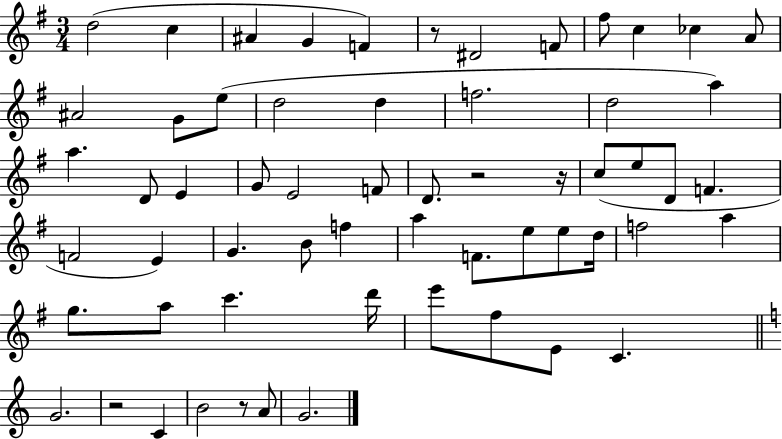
X:1
T:
M:3/4
L:1/8
K:G
(d4 c2 | ^A2 G2 =F2) | z ^D4 =F | f c2 _c2 A |
^A4 G (e | d4 d2 | =f6 | d4 a2) |
a3 D E2 | G E4 =F | D3/2 z4 z/2 | (c e D =F3 |
=F4 E2) | G3 B =f2 | a2 =F3/2 e e d/2 | =f4 a2 |
g3/2 a c'3 d'/2 | e' f E C3 ||
K:C
G6 | z4 C2 | B4 z A | G6 |]